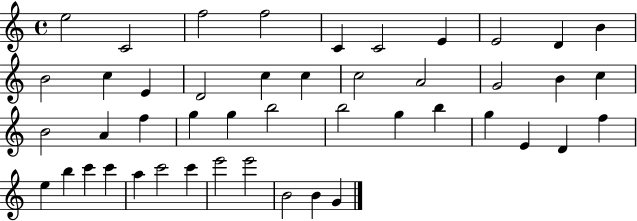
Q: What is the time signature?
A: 4/4